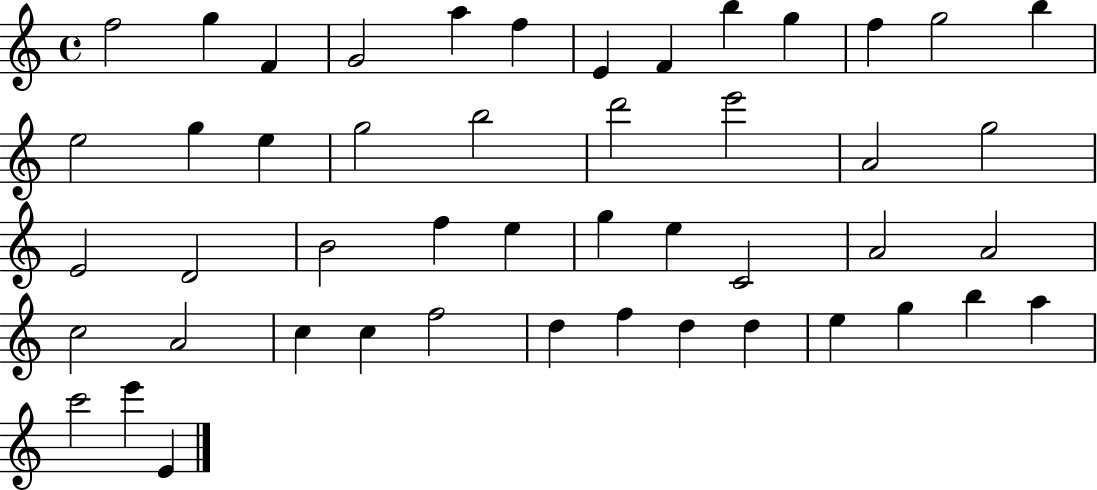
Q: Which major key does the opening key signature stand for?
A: C major